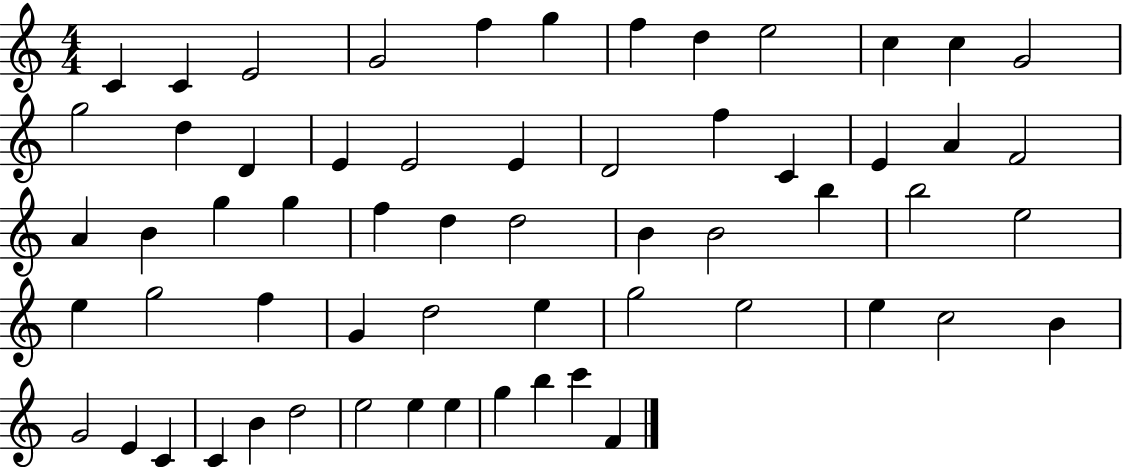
X:1
T:
M:4/4
L:1/8
K:C
C2 C2 E4 | G4 f2 g2 | f2 d2 e4 | c2 c2 G4 |
g4 d2 D2 | E2 E4 E2 | D4 f2 C2 | E2 A2 F4 |
A2 B2 g2 g2 | f2 d2 d4 | B2 B4 b2 | b4 e4 |
e2 g4 f2 | G2 d4 e2 | g4 e4 | e2 c4 B2 |
G4 E2 C2 | C2 B2 d4 | e4 e2 e2 | g2 b2 c'2 F2 |]